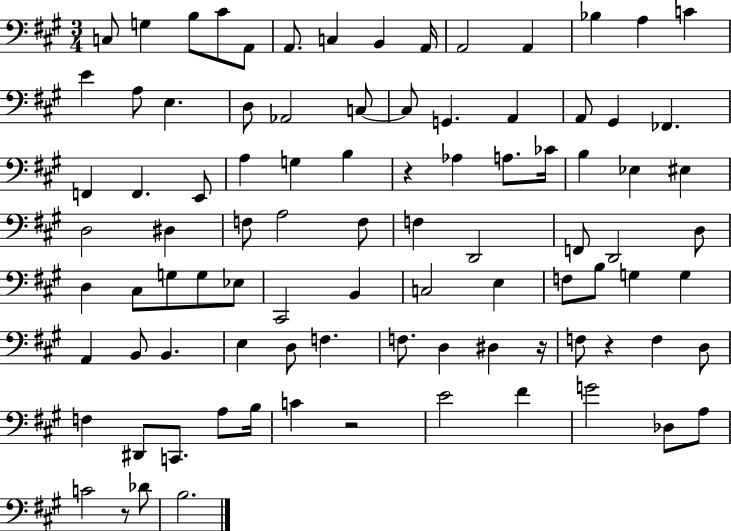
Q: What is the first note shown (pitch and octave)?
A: C3